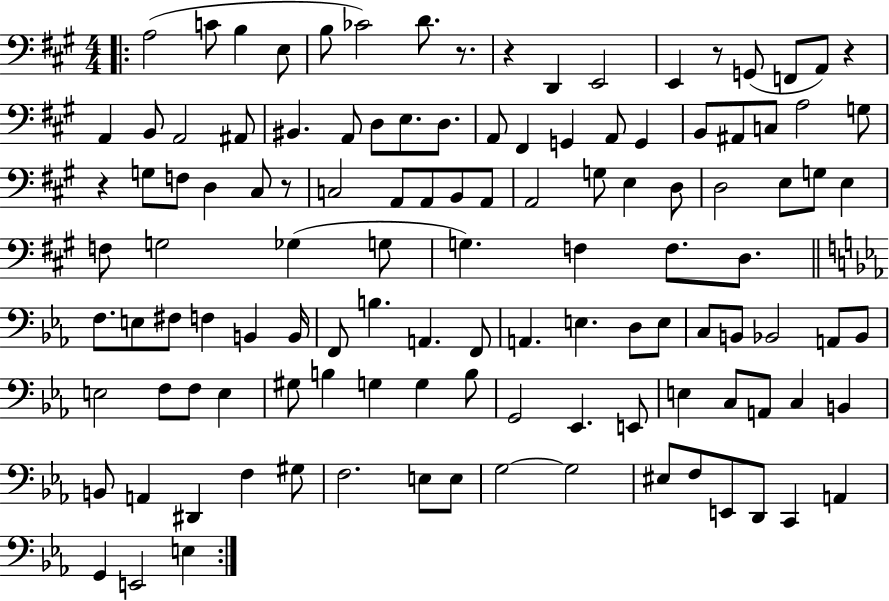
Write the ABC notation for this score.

X:1
T:
M:4/4
L:1/8
K:A clef=bass
|: (A,4 =C B,2 E, | B, _C4) D3/2 z3/2 | z2 D,,2 E,,4 | E,,2 z (=G,, =F,, A,,) z2 |
A,,2 B,, A,,4 ^A,, | ^B,,3 A,, D, E,3/2 D,3/2 | A,, F,,2 =G,,2 A,, =G,,2 | B,, ^A,, =C, =A,4 =G, |
z2 =G, =F, D,2 C, z | =C,4 A,, A,, B,, A,, | A,,4 =G, E,2 D, | D,4 E, =G, E,2 |
=F, =G,4 (_G,2 =G, | =G,3) =F,2 =F,3/2 D,3/2 ||
K:Eb clef=bass
F,3/2 =E, ^F, =F,2 =B,,2 =B,,/2 | F,, =B,3 =A,,3 F,, | =A,,3 =E,3 D, =E, | C, =B,, _B,,4 =A,, _B,, |
=E,4 F, F, =E,2 | ^G, =B,2 =G,2 =G,2 =B, | G,,4 E,,3 =E,, | =E,2 C, =A,, C,2 =B,,2 |
=B,, =A,,2 ^D,,2 F,2 ^G, | F,6 =E, =E, | G,4- G,4 | ^E, F, =E,, D,, C,,2 =A,,2 |
G,,2 =E,,4 =E,2 :|